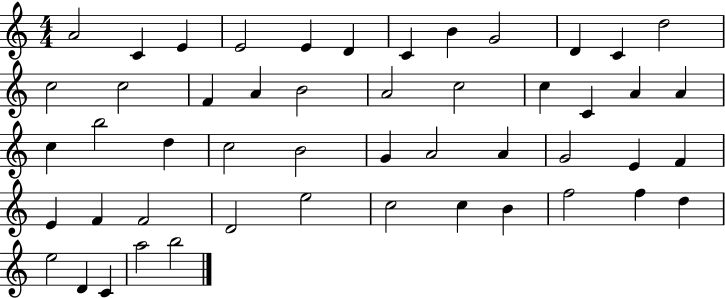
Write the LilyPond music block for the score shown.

{
  \clef treble
  \numericTimeSignature
  \time 4/4
  \key c \major
  a'2 c'4 e'4 | e'2 e'4 d'4 | c'4 b'4 g'2 | d'4 c'4 d''2 | \break c''2 c''2 | f'4 a'4 b'2 | a'2 c''2 | c''4 c'4 a'4 a'4 | \break c''4 b''2 d''4 | c''2 b'2 | g'4 a'2 a'4 | g'2 e'4 f'4 | \break e'4 f'4 f'2 | d'2 e''2 | c''2 c''4 b'4 | f''2 f''4 d''4 | \break e''2 d'4 c'4 | a''2 b''2 | \bar "|."
}